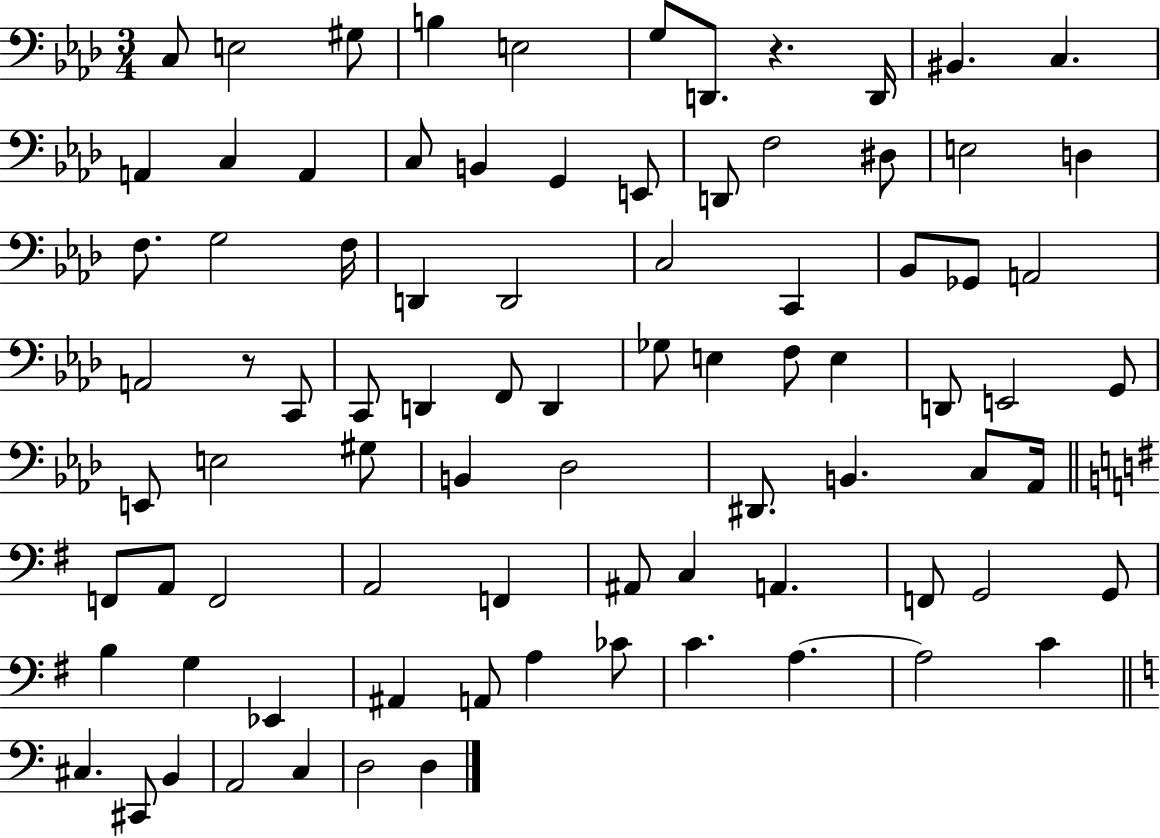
X:1
T:
M:3/4
L:1/8
K:Ab clef=bass
C, =E,4 ^G, | =B,2 =E,4 | G, =D,,3/2 z3 =D,,/2 | ^B,,3 C,3 |
=A,,2 C,2 =A,,2 | C, =B,,2 G,,2 =E,, | =D,, F,4 ^D, | =E,4 =D,2 |
F,3/2 G,4 F,/2 | =D,,2 =D,,4 | C,4 C,,2 | B,, _G,, =A,,4 |
=A,,4 z C,, | C,, =D,,2 F,, =D,,2 | _G, =E,2 F, =E,2 | =D,, =E,,4 G,, |
=E,, =E,4 ^G, | =B,,2 D,4 | ^D,,3/2 =B,,3 C, A,,/2 ||
K:G clef=bass
=F,, A,, =F,,4 | A,,4 =F,,2 | ^A,, C,2 =A,,3 | =F,, G,,4 G,, |
B,2 G,2 _E,,2 | ^A,,2 =A,, =A,2 _C | C3 A,3- | A,4 C2 ||
K:C clef=bass
^C,3 ^C,, B,,2 | A,,4 C,2 | D,4 D,2 |]